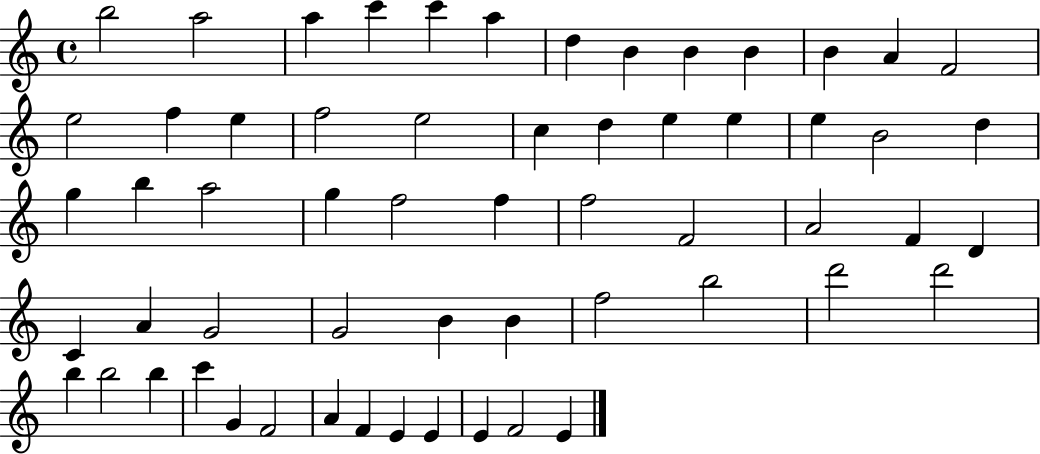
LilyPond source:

{
  \clef treble
  \time 4/4
  \defaultTimeSignature
  \key c \major
  b''2 a''2 | a''4 c'''4 c'''4 a''4 | d''4 b'4 b'4 b'4 | b'4 a'4 f'2 | \break e''2 f''4 e''4 | f''2 e''2 | c''4 d''4 e''4 e''4 | e''4 b'2 d''4 | \break g''4 b''4 a''2 | g''4 f''2 f''4 | f''2 f'2 | a'2 f'4 d'4 | \break c'4 a'4 g'2 | g'2 b'4 b'4 | f''2 b''2 | d'''2 d'''2 | \break b''4 b''2 b''4 | c'''4 g'4 f'2 | a'4 f'4 e'4 e'4 | e'4 f'2 e'4 | \break \bar "|."
}